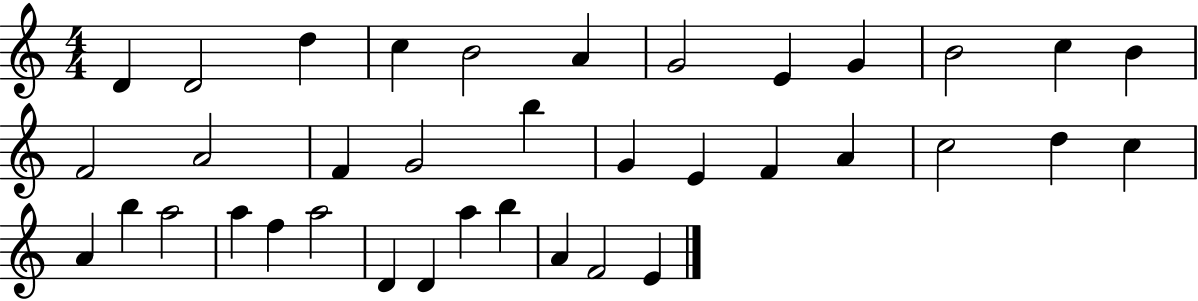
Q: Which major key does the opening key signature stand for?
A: C major